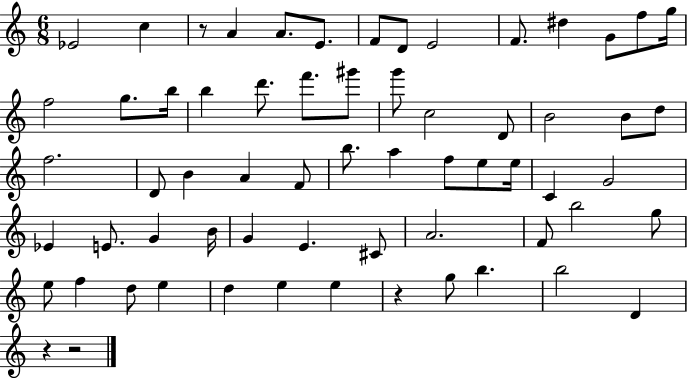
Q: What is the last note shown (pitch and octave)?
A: D4